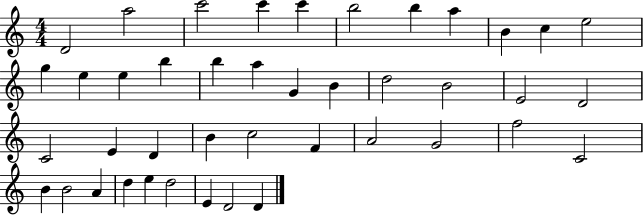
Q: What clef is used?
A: treble